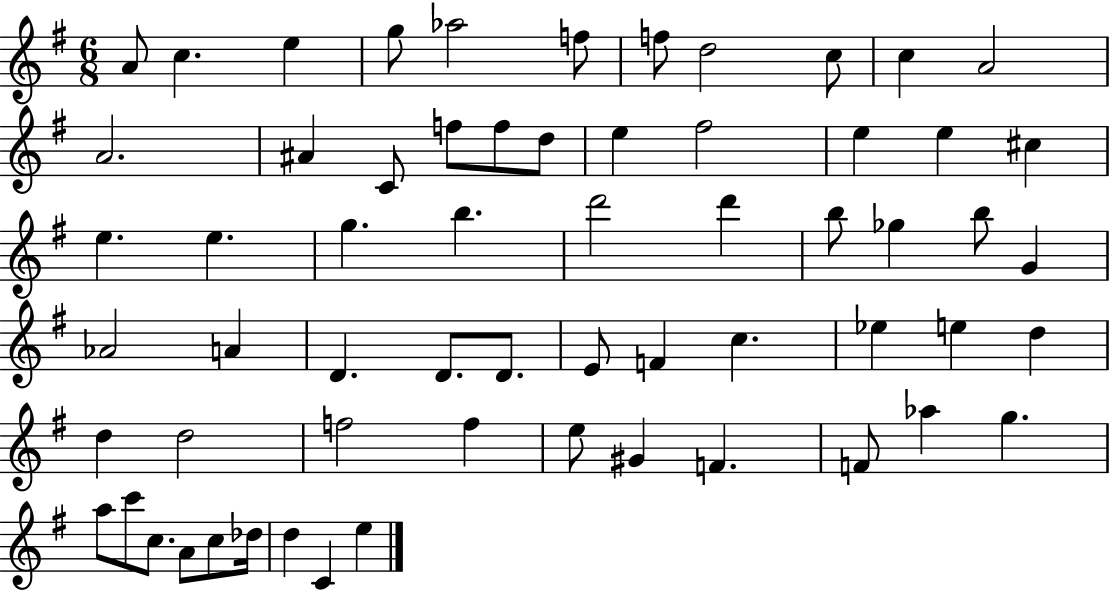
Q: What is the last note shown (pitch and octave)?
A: E5